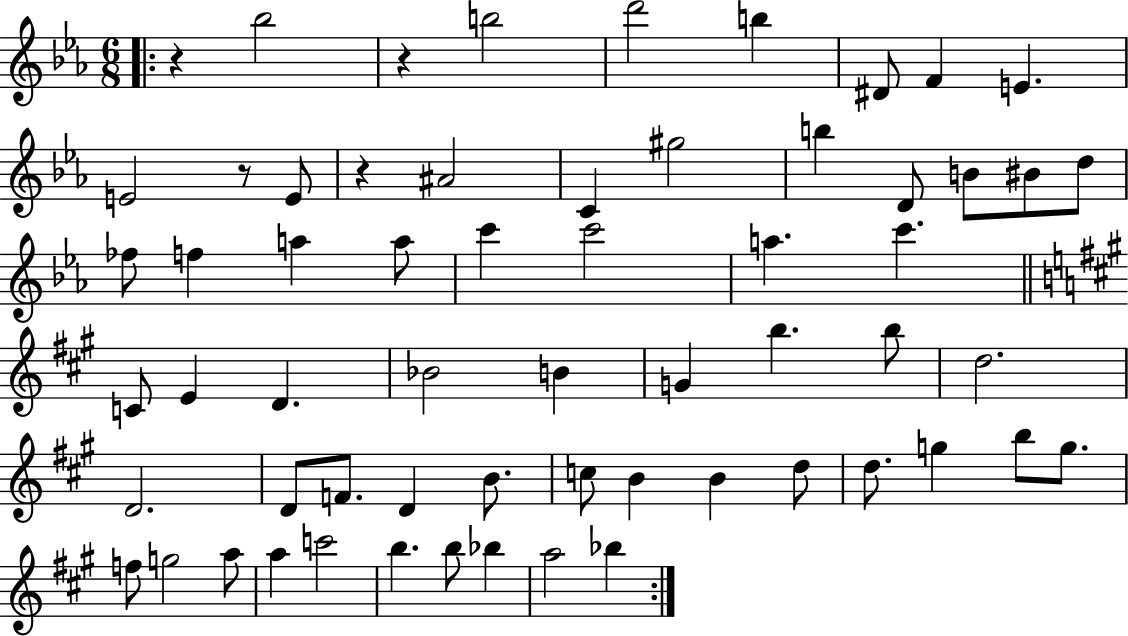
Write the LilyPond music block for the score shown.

{
  \clef treble
  \numericTimeSignature
  \time 6/8
  \key ees \major
  \repeat volta 2 { \bar ".|:" r4 bes''2 | r4 b''2 | d'''2 b''4 | dis'8 f'4 e'4. | \break e'2 r8 e'8 | r4 ais'2 | c'4 gis''2 | b''4 d'8 b'8 bis'8 d''8 | \break fes''8 f''4 a''4 a''8 | c'''4 c'''2 | a''4. c'''4. | \bar "||" \break \key a \major c'8 e'4 d'4. | bes'2 b'4 | g'4 b''4. b''8 | d''2. | \break d'2. | d'8 f'8. d'4 b'8. | c''8 b'4 b'4 d''8 | d''8. g''4 b''8 g''8. | \break f''8 g''2 a''8 | a''4 c'''2 | b''4. b''8 bes''4 | a''2 bes''4 | \break }
}